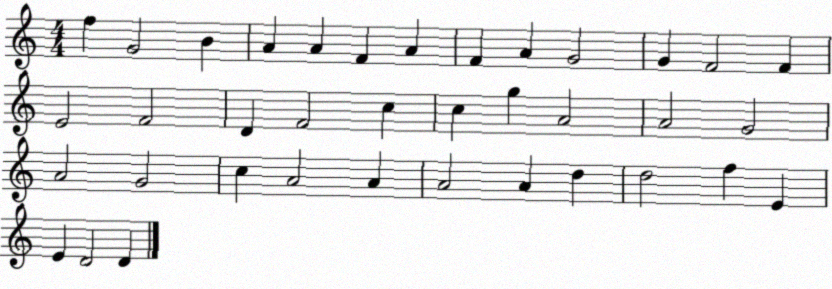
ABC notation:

X:1
T:
M:4/4
L:1/8
K:C
f2 G4 B2 | A2 A2 F2 A2 | F2 A2 G4 | G2 F4 F2 |
E4 F4 | D2 F4 c2 | c2 g2 A4 | A4 G4 |
A4 G4 | c2 A4 A2 | A4 A2 d2 | d4 f2 E2 |
E2 D4 D2 |]